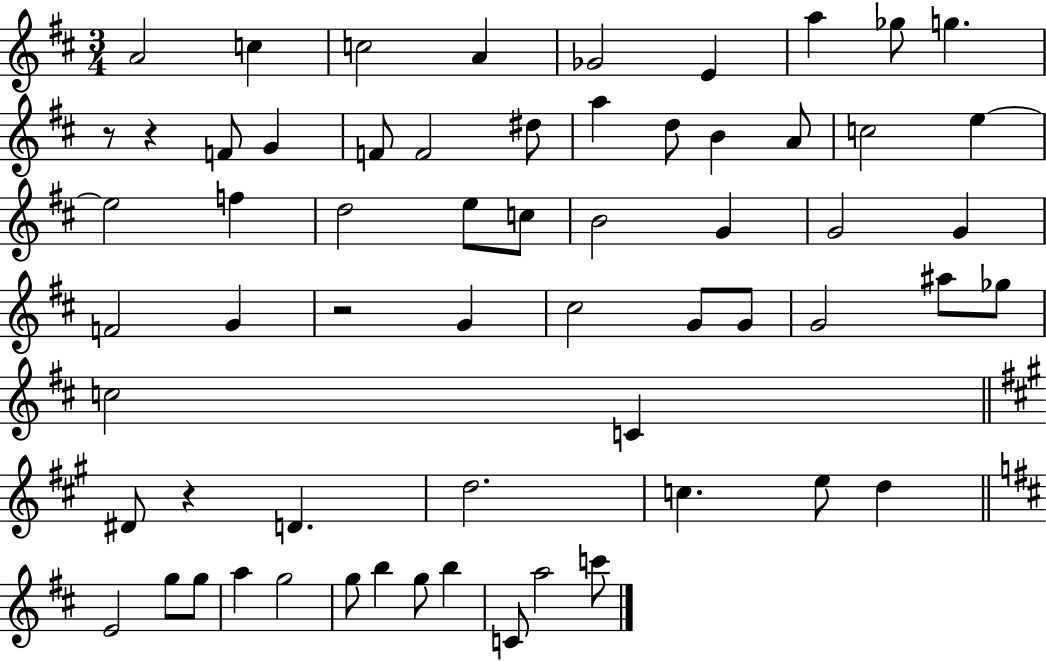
A4/h C5/q C5/h A4/q Gb4/h E4/q A5/q Gb5/e G5/q. R/e R/q F4/e G4/q F4/e F4/h D#5/e A5/q D5/e B4/q A4/e C5/h E5/q E5/h F5/q D5/h E5/e C5/e B4/h G4/q G4/h G4/q F4/h G4/q R/h G4/q C#5/h G4/e G4/e G4/h A#5/e Gb5/e C5/h C4/q D#4/e R/q D4/q. D5/h. C5/q. E5/e D5/q E4/h G5/e G5/e A5/q G5/h G5/e B5/q G5/e B5/q C4/e A5/h C6/e